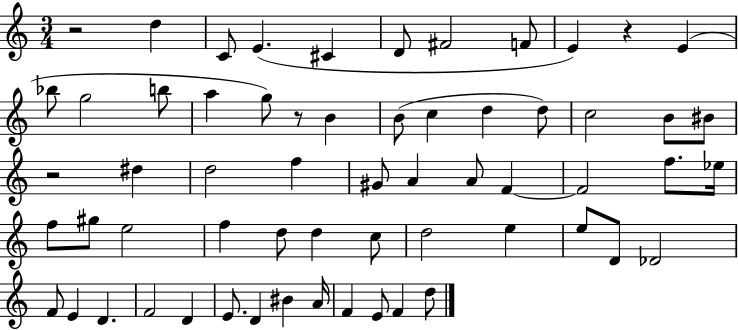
R/h D5/q C4/e E4/q. C#4/q D4/e F#4/h F4/e E4/q R/q E4/q Bb5/e G5/h B5/e A5/q G5/e R/e B4/q B4/e C5/q D5/q D5/e C5/h B4/e B#4/e R/h D#5/q D5/h F5/q G#4/e A4/q A4/e F4/q F4/h F5/e. Eb5/s F5/e G#5/e E5/h F5/q D5/e D5/q C5/e D5/h E5/q E5/e D4/e Db4/h F4/e E4/q D4/q. F4/h D4/q E4/e. D4/q B#4/q A4/s F4/q E4/e F4/q D5/e